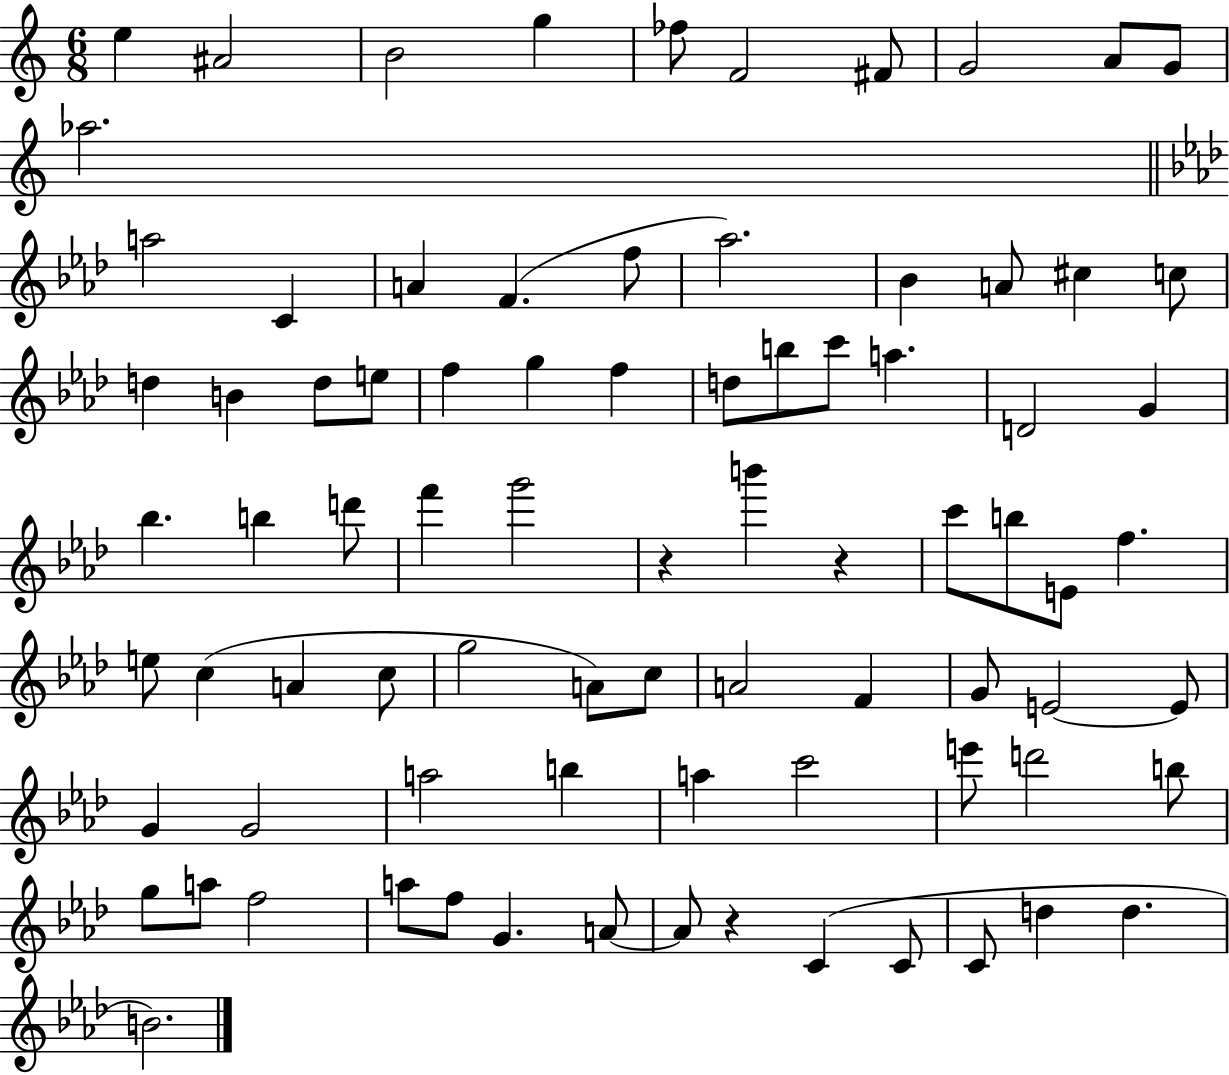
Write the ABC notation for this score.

X:1
T:
M:6/8
L:1/8
K:C
e2 ^A4 | B4 g2 | _f =F4 ^F | G4 A G |
_a6 ||
K:Fm
=a4 C2 | =A2 (F3 f | a6) | B2 =A ^c2 =c |
=d2 =B2 =d =e | f2 g2 f2 | =d =b c' =a3 | =D4 G2 |
b3 =b2 =d' | f'2 g'4 | z2 =b'2 z2 | c' =b =E f3 |
=e (c2 =A2 c | g4 =A) c | =A4 F2 | G =E4- =E |
G2 G4 | =a4 =b2 | =a2 c'4 | =e' =d'4 =b |
g =a f4 | =a f G3 =A- | =A z2 (C2 C | C =d2 =d3 |
=B6) |]